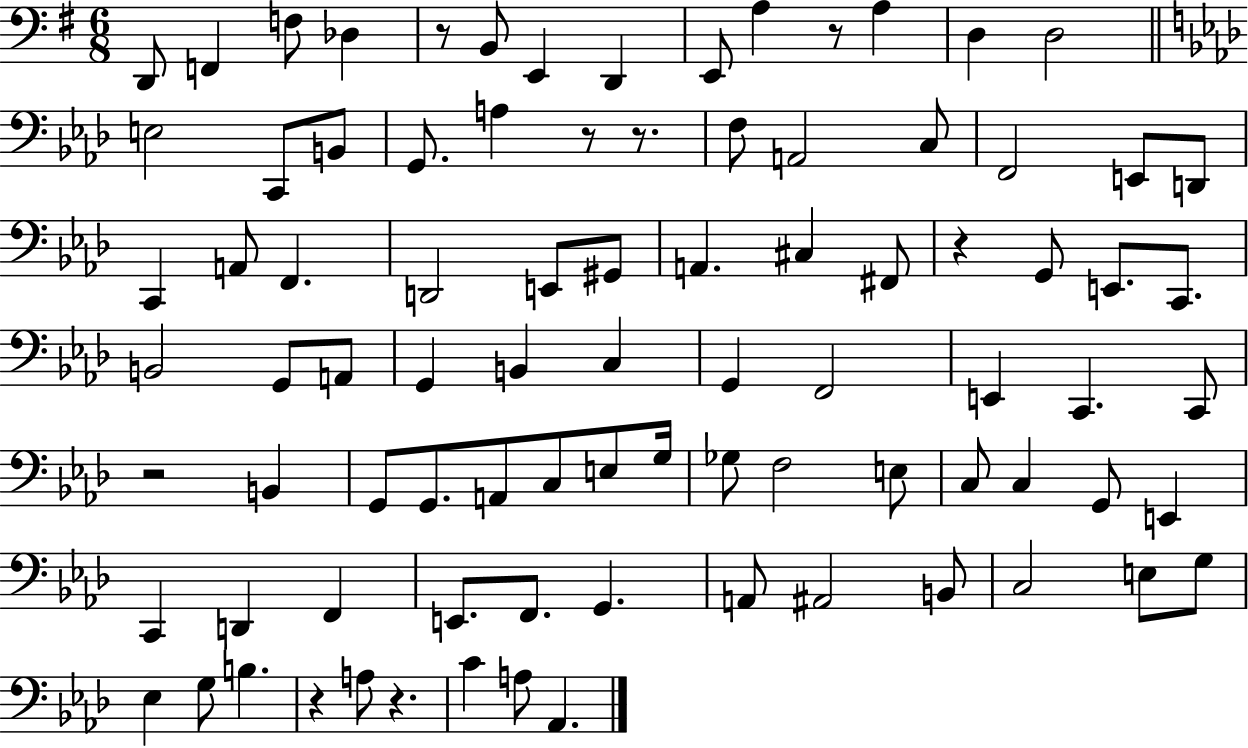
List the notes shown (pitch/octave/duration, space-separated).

D2/e F2/q F3/e Db3/q R/e B2/e E2/q D2/q E2/e A3/q R/e A3/q D3/q D3/h E3/h C2/e B2/e G2/e. A3/q R/e R/e. F3/e A2/h C3/e F2/h E2/e D2/e C2/q A2/e F2/q. D2/h E2/e G#2/e A2/q. C#3/q F#2/e R/q G2/e E2/e. C2/e. B2/h G2/e A2/e G2/q B2/q C3/q G2/q F2/h E2/q C2/q. C2/e R/h B2/q G2/e G2/e. A2/e C3/e E3/e G3/s Gb3/e F3/h E3/e C3/e C3/q G2/e E2/q C2/q D2/q F2/q E2/e. F2/e. G2/q. A2/e A#2/h B2/e C3/h E3/e G3/e Eb3/q G3/e B3/q. R/q A3/e R/q. C4/q A3/e Ab2/q.